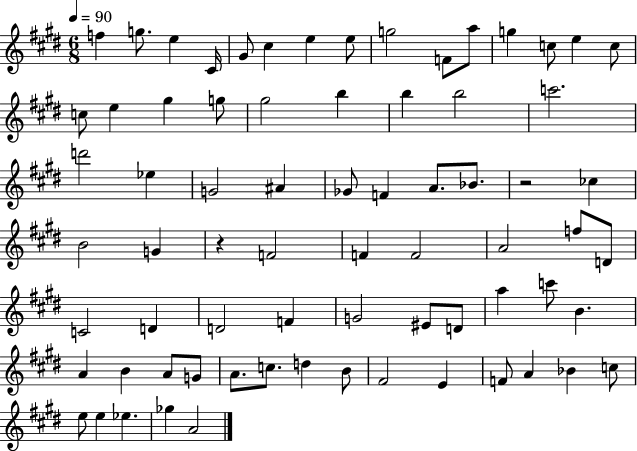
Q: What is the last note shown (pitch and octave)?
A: A4